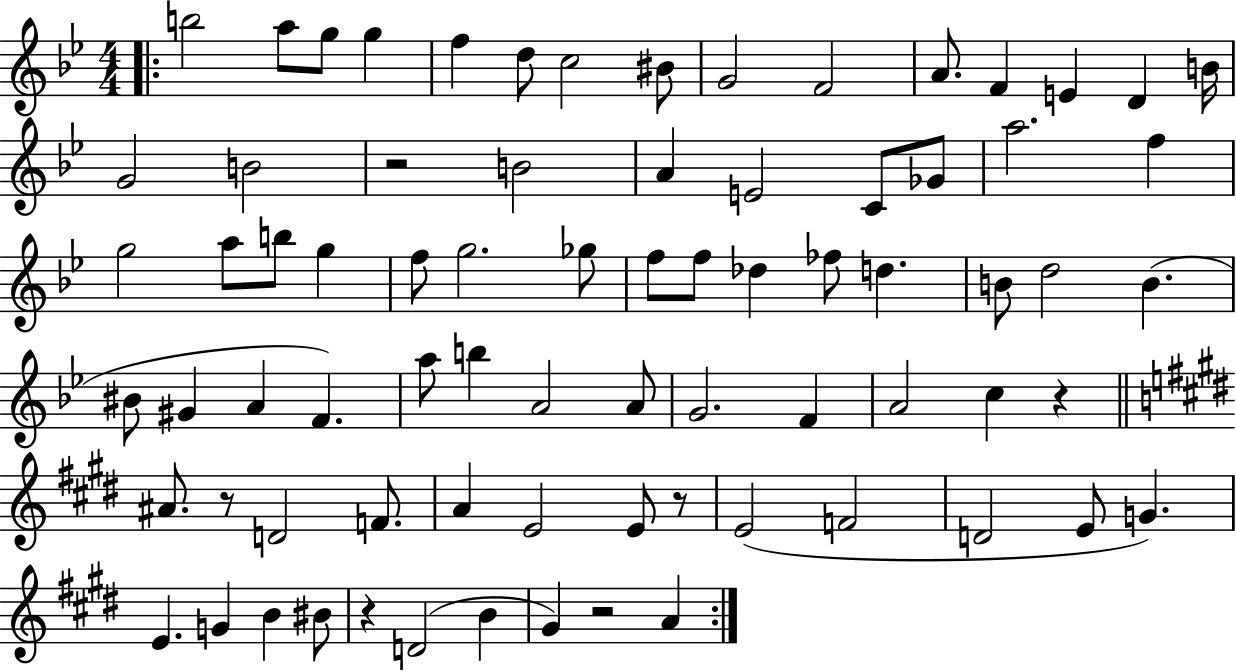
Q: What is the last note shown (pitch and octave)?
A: A4